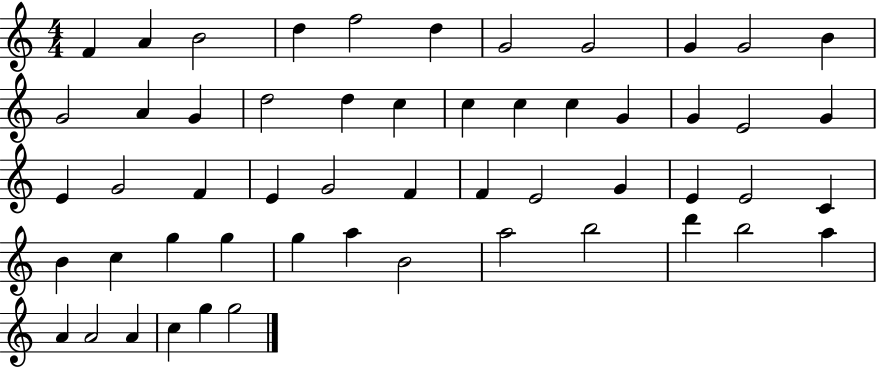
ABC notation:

X:1
T:
M:4/4
L:1/8
K:C
F2 A2 B4 | d2 f4 d2 | G4 G4 | G2 G4 B2 |
G4 A2 G2 | d4 d2 c2 | c2 c2 c2 G2 | G2 E4 G2 |
E2 G4 F2 | E2 G4 F2 | F2 E4 G2 | E2 E4 C2 |
B2 c2 g2 g2 | g2 a2 B4 | a4 b4 | d'2 b4 a2 |
A2 A4 A2 | c2 g2 g4 |]